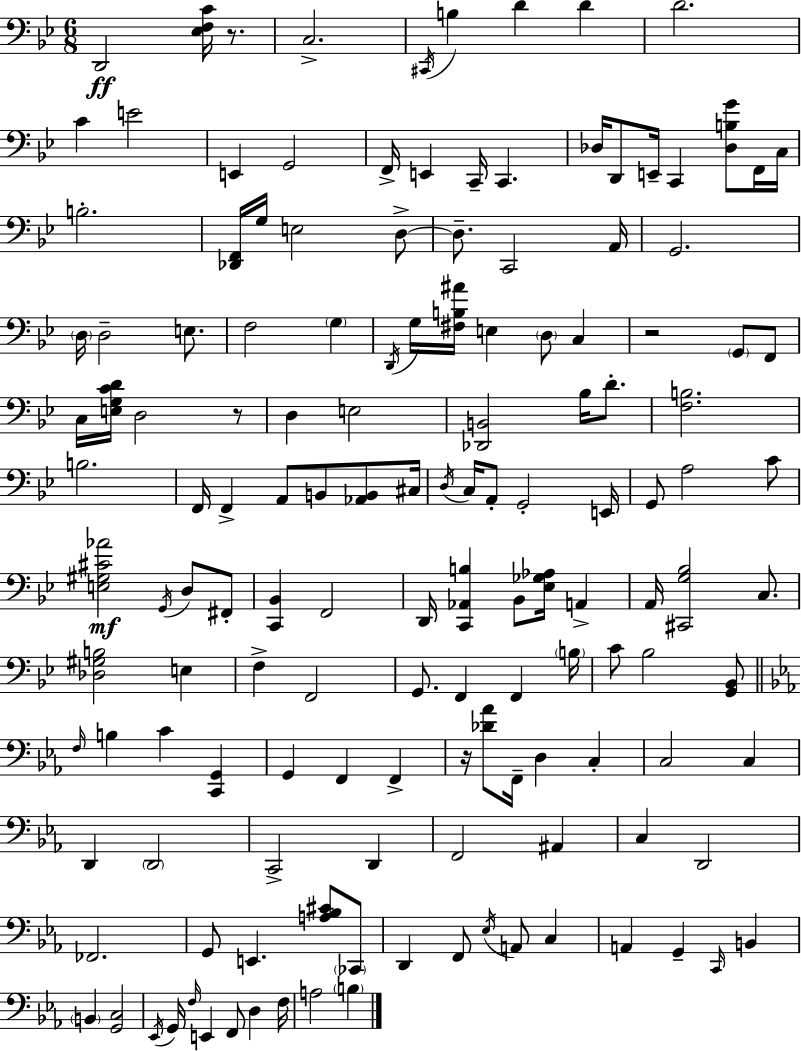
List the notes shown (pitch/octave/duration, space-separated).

D2/h [Eb3,F3,C4]/s R/e. C3/h. {C#2/s} B3/q D4/q D4/q D4/h. C4/q E4/h E2/q G2/h F2/s E2/q C2/s C2/q. Db3/s D2/e E2/s C2/q [Db3,B3,G4]/e F2/s C3/s B3/h. [Db2,F2]/s G3/s E3/h D3/e D3/e. C2/h A2/s G2/h. D3/s D3/h E3/e. F3/h G3/q {D2/s} G3/s [F#3,B3,A#4]/s E3/q D3/e C3/q R/h G2/e F2/e C3/s [E3,G3,C4,D4]/s D3/h R/e D3/q E3/h [Db2,B2]/h Bb3/s D4/e. [F3,B3]/h. B3/h. F2/s F2/q A2/e B2/e [Ab2,B2]/e C#3/s {D3/s} C3/s A2/e G2/h E2/s G2/e A3/h C4/e [E3,G#3,C#4,Ab4]/h {G2/s} D3/e F#2/e [C2,Bb2]/q F2/h D2/s [C2,Ab2,B3]/q Bb2/e [Eb3,Gb3,Ab3]/s A2/q A2/s [C#2,G3,Bb3]/h C3/e. [Db3,G#3,B3]/h E3/q F3/q F2/h G2/e. F2/q F2/q B3/s C4/e Bb3/h [G2,Bb2]/e {F3/s} B3/q C4/q [C2,G2]/q G2/q F2/q F2/q R/s [Db4,Ab4]/e F2/s D3/q C3/q C3/h C3/q D2/q D2/h C2/h D2/q F2/h A#2/q C3/q D2/h Fb2/h. G2/e E2/q. [A3,Bb3,C#4]/e Cb2/e D2/q F2/e {Eb3/s} A2/e C3/q A2/q G2/q {C2/s} B2/q B2/q [G2,C3]/h {Eb2/s} G2/s {F3/s} E2/q F2/e D3/q F3/s A3/h B3/q